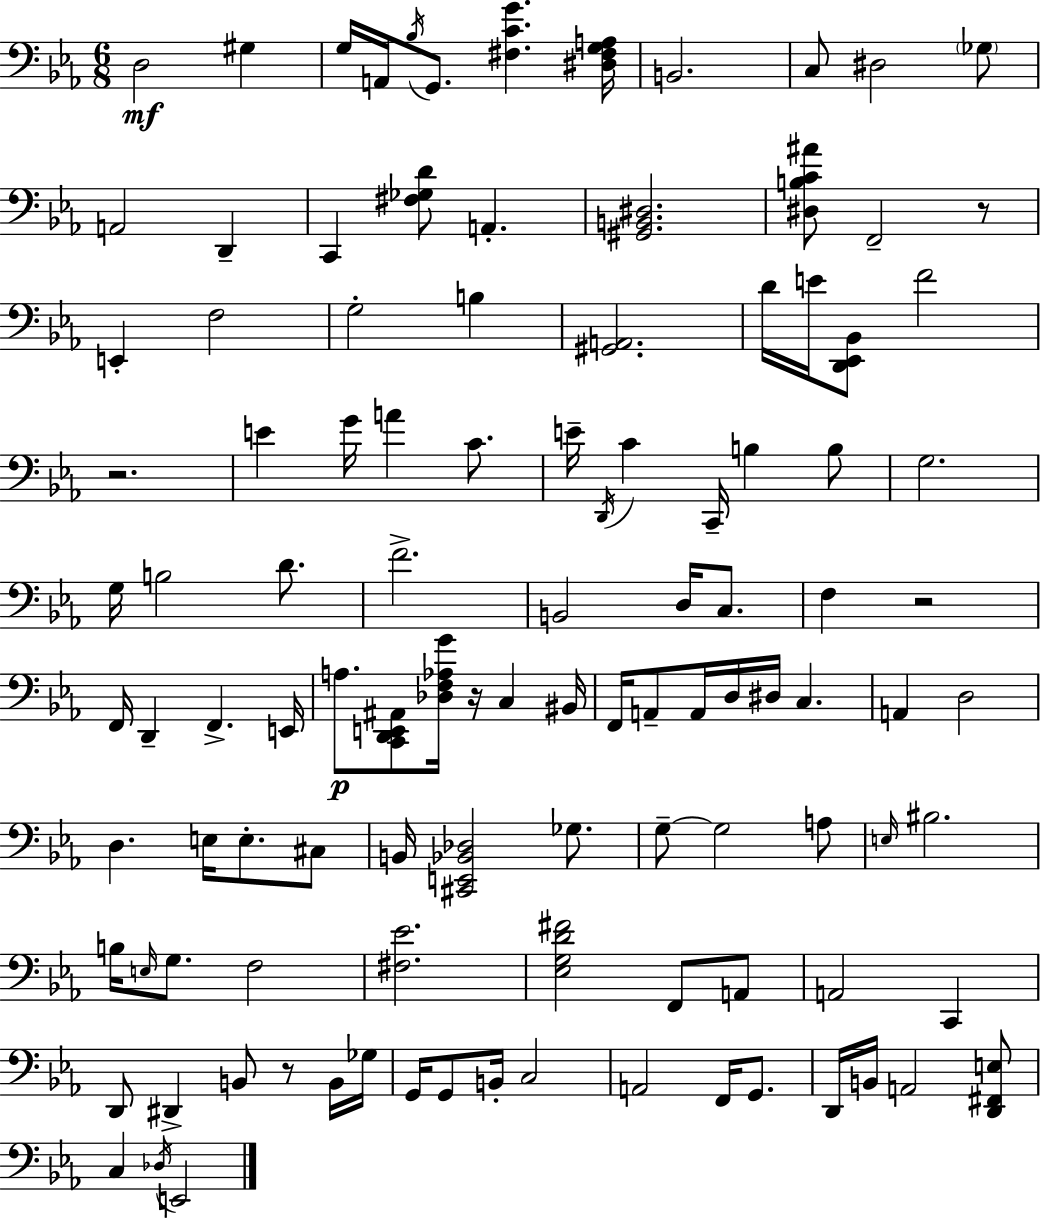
D3/h G#3/q G3/s A2/s {Bb3/s} G2/e. [F#3,C4,G4]/q. [D#3,F#3,G3,A3]/s B2/h. C3/e D#3/h Gb3/e A2/h D2/q C2/q [F#3,Gb3,D4]/e A2/q. [G#2,B2,D#3]/h. [D#3,B3,C4,A#4]/e F2/h R/e E2/q F3/h G3/h B3/q [G#2,A2]/h. D4/s E4/s [D2,Eb2,Bb2]/e F4/h R/h. E4/q G4/s A4/q C4/e. E4/s {D2/s} C4/q C2/s B3/q B3/e G3/h. G3/s B3/h D4/e. F4/h. B2/h D3/s C3/e. F3/q R/h F2/s D2/q F2/q. E2/s A3/e. [C2,D2,E2,A#2]/e [Db3,F3,Ab3,G4]/s R/s C3/q B#2/s F2/s A2/e A2/s D3/s D#3/s C3/q. A2/q D3/h D3/q. E3/s E3/e. C#3/e B2/s [C#2,E2,Bb2,Db3]/h Gb3/e. G3/e G3/h A3/e {E3/s} B#3/h. B3/s {E3/s} G3/e. F3/h [F#3,Eb4]/h. [Eb3,G3,D4,F#4]/h F2/e A2/e A2/h C2/q D2/e D#2/q B2/e R/e B2/s Gb3/s G2/s G2/e B2/s C3/h A2/h F2/s G2/e. D2/s B2/s A2/h [D2,F#2,E3]/e C3/q {Db3/s} E2/h